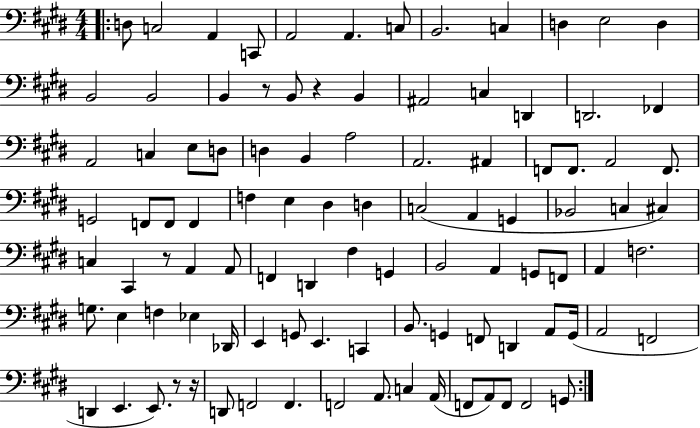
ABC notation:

X:1
T:
M:4/4
L:1/8
K:E clef=bass
|: =D, =C,4 A,,2 =C,, | A,,4 A,,3 =C, | B,,6 =C,2 | =D,2 E,4 =D,2 |
B,,4 B,,4 | B,,2 z B,, z2 B,,2 | ^A,,4 =C,2 =D,,2 | =D,,6 _F,,2 |
A,,4 =C,2 E, =D, | =D,2 B,,2 A,4 | A,,6 ^A,,2 | =F,, =F,,3/2 A,,4 =F,,3/2 |
=G,,4 =F,, =F,, =F,,2 | =F,2 E,2 D,2 =D,2 | (=C,4 A,,2 =G,,2 | _B,,4 =C,2 ^C,2) |
=C,2 ^C,,2 z A,,2 A,, | =F,,2 =D,,2 ^F,2 =G,,2 | B,,4 A,,2 =G,, =F,, | A,,2 =F,6 |
=G,3/2 E,2 =F,2 _E,2 _D,,/2 | E,,2 =G,, E,,3 =C,,2 | B,,3/2 =G,,2 =F,, =D,,2 A,, (=G,,/2 | A,,4 =F,,4 |
=D,,2 E,,3 E,,3/2) z z/2 | =D,, =F,,4 =F,,3 | =F,,4 A,,3/2 =C,2 (A,,/2 | =F,, A,,) =F,, =F,,4 =G,, :|